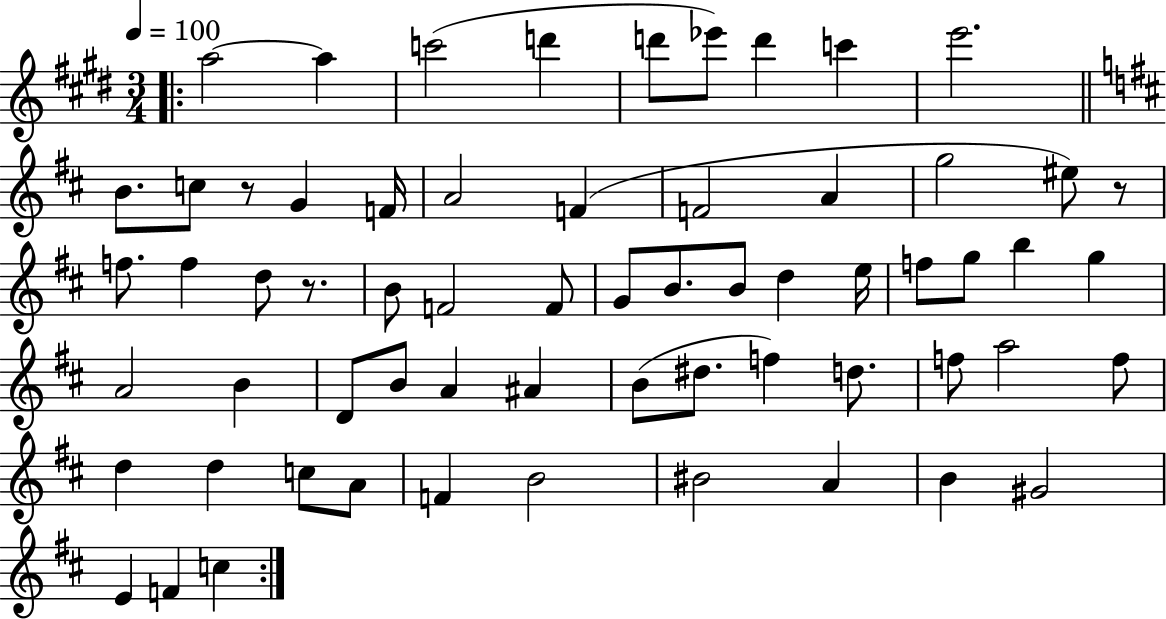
{
  \clef treble
  \numericTimeSignature
  \time 3/4
  \key e \major
  \tempo 4 = 100
  \repeat volta 2 { \bar ".|:" a''2~ a''4 | c'''2( d'''4 | d'''8 ees'''8) d'''4 c'''4 | e'''2. | \break \bar "||" \break \key d \major b'8. c''8 r8 g'4 f'16 | a'2 f'4( | f'2 a'4 | g''2 eis''8) r8 | \break f''8. f''4 d''8 r8. | b'8 f'2 f'8 | g'8 b'8. b'8 d''4 e''16 | f''8 g''8 b''4 g''4 | \break a'2 b'4 | d'8 b'8 a'4 ais'4 | b'8( dis''8. f''4) d''8. | f''8 a''2 f''8 | \break d''4 d''4 c''8 a'8 | f'4 b'2 | bis'2 a'4 | b'4 gis'2 | \break e'4 f'4 c''4 | }
}